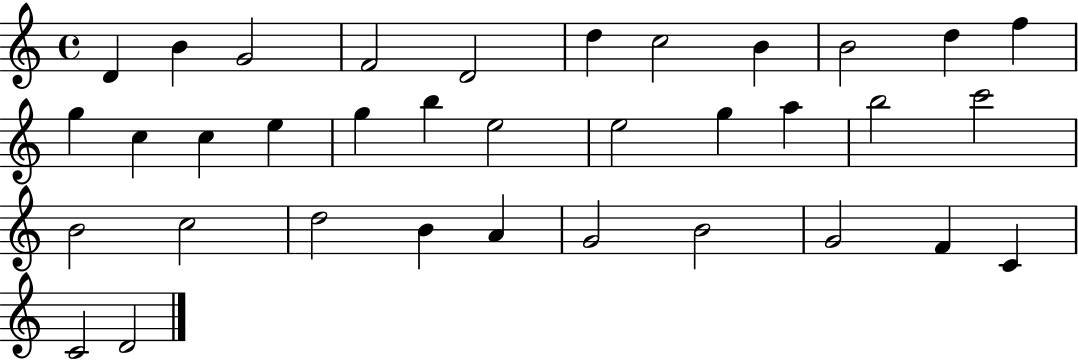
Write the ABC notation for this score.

X:1
T:
M:C
L:1/8
K:C
D2 B2 G4 | F4 D4 | d2 c4 B2 | B4 d2 f2 |
g2 c2 c2 e2 | g2 b2 e4 | e4 g2 a2 | b4 c'4 |
B4 c4 | d4 B2 A2 | G4 B4 | G4 F2 C2 |
C4 D4 |]